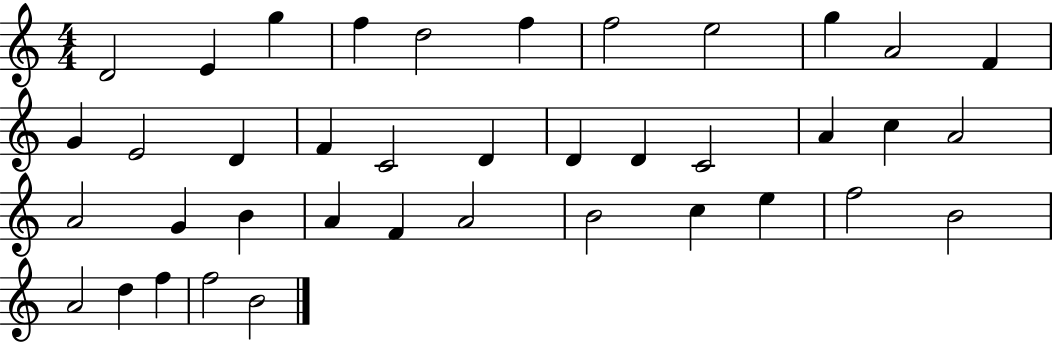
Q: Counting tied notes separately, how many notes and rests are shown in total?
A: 39